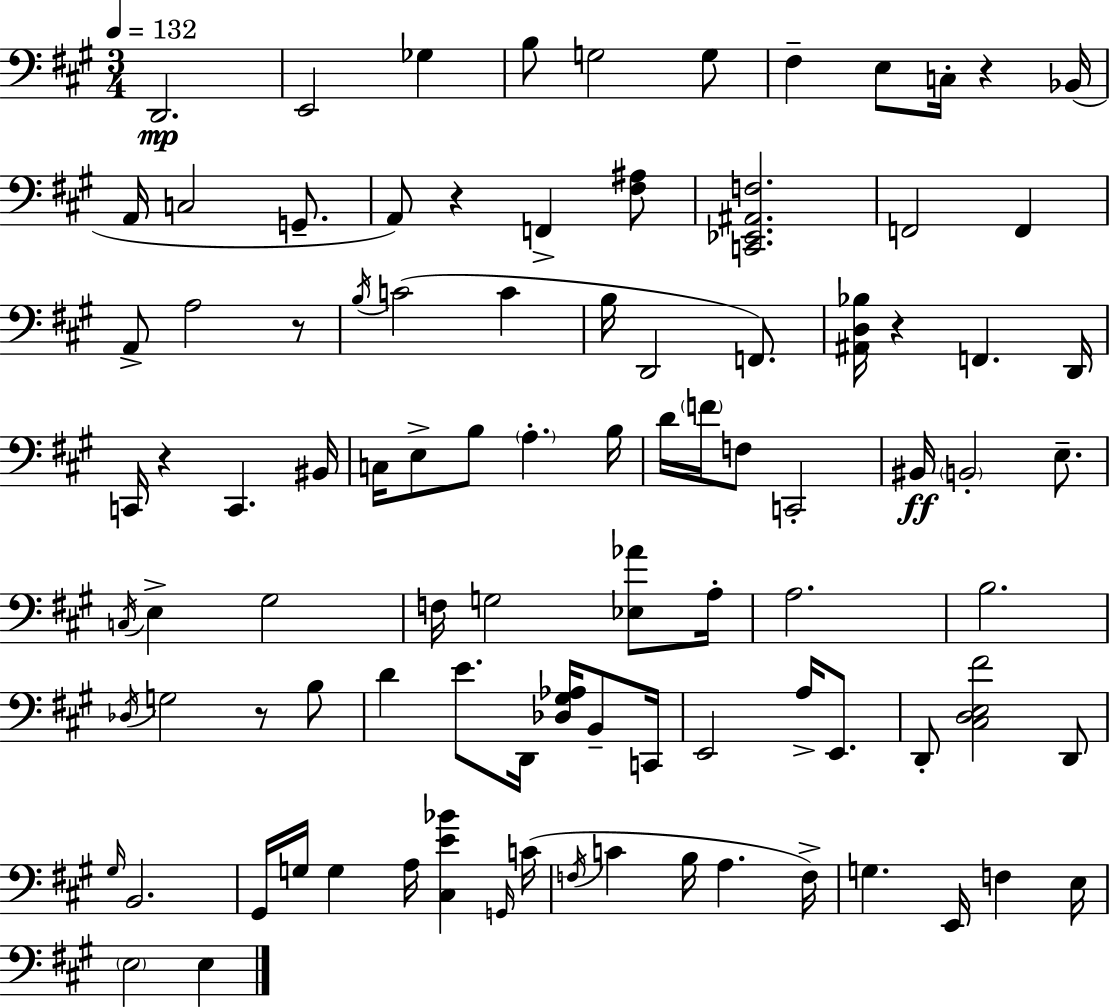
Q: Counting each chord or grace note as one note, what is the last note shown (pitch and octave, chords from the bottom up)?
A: E3